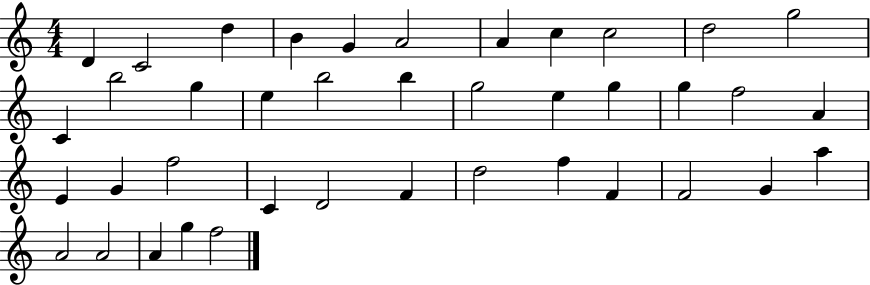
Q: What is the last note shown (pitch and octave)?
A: F5